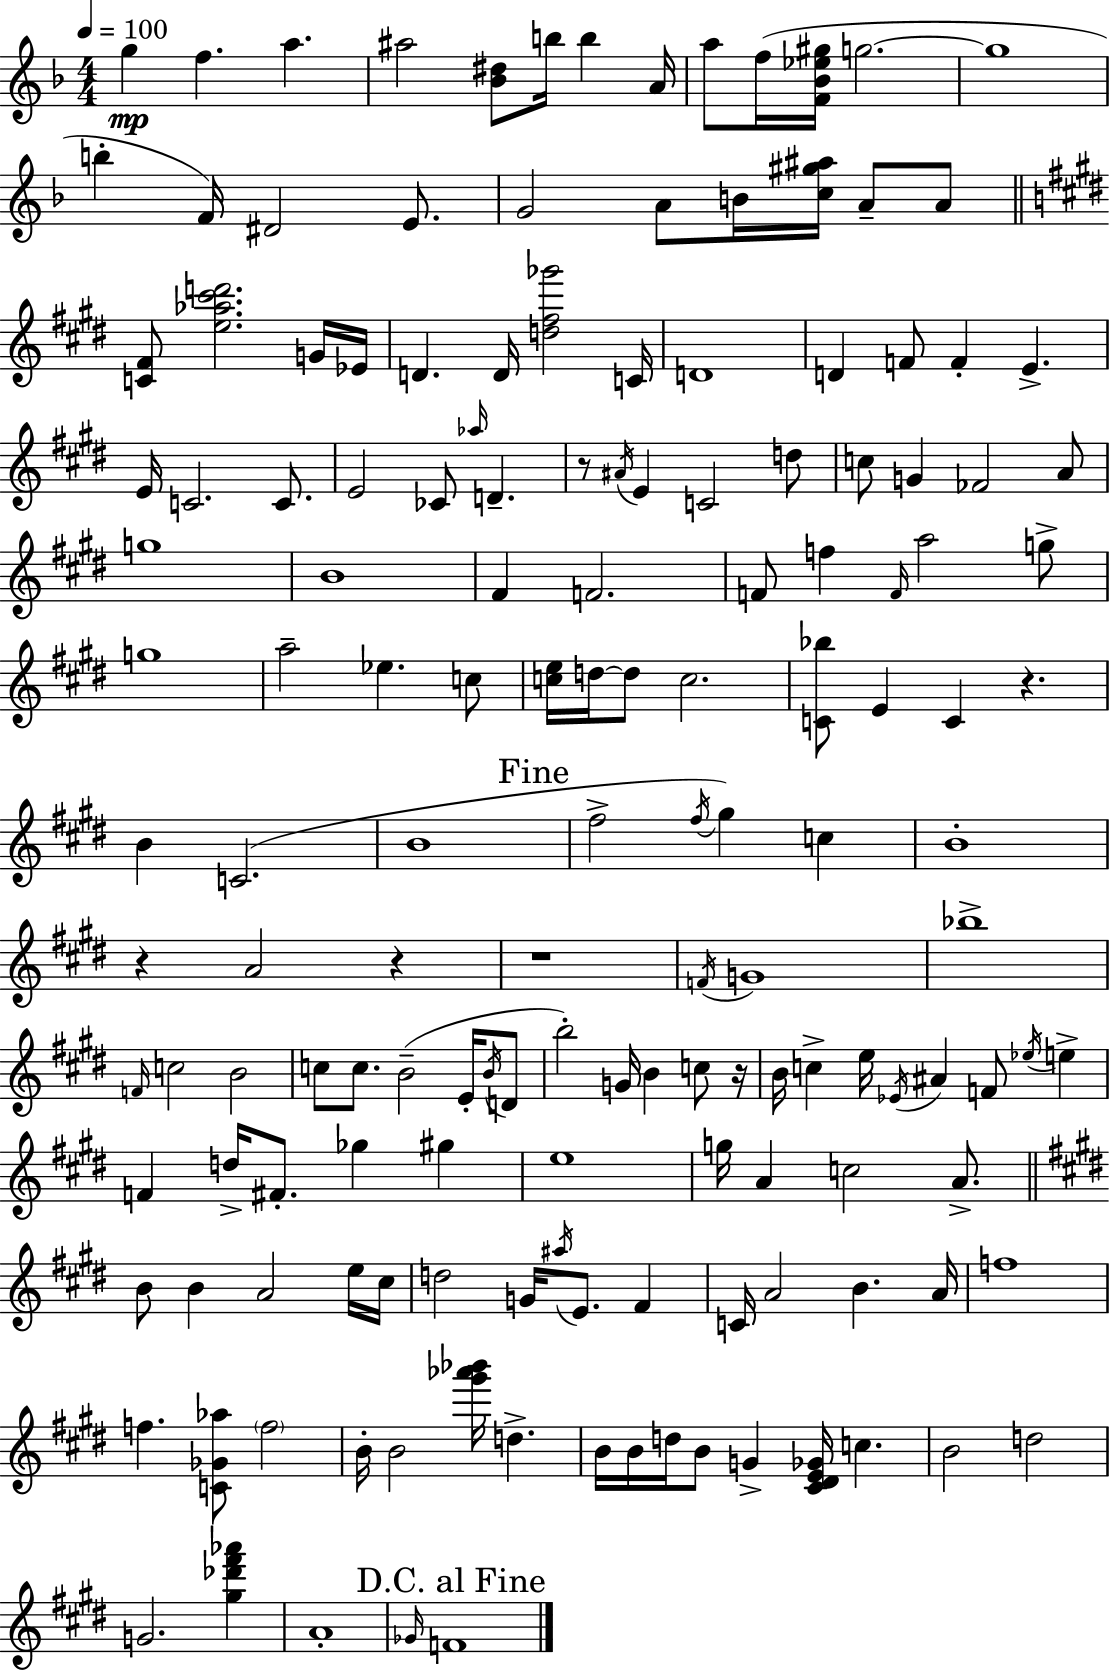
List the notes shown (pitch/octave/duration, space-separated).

G5/q F5/q. A5/q. A#5/h [Bb4,D#5]/e B5/s B5/q A4/s A5/e F5/s [F4,Bb4,Eb5,G#5]/s G5/h. G5/w B5/q F4/s D#4/h E4/e. G4/h A4/e B4/s [C5,G#5,A#5]/s A4/e A4/e [C4,F#4]/e [E5,Ab5,C#6,D6]/h. G4/s Eb4/s D4/q. D4/s [D5,F#5,Gb6]/h C4/s D4/w D4/q F4/e F4/q E4/q. E4/s C4/h. C4/e. E4/h Cb4/e {Ab5/s} D4/q. R/e {A#4/s} E4/q C4/h D5/e C5/e G4/q Fb4/h A4/e G5/w B4/w F#4/q F4/h. F4/e F5/q {F4/s} A5/h G5/e G5/w A5/h Eb5/q. C5/e [C5,E5]/s D5/s D5/e C5/h. [C4,Bb5]/e E4/q C4/q R/q. B4/q C4/h. B4/w F#5/h {F#5/s} G#5/q C5/q B4/w R/q A4/h R/q R/w {F4/s} G4/w Bb5/w {F4/s} C5/h B4/h C5/e C5/e. B4/h E4/s {B4/s} D4/e B5/h G4/s B4/q C5/e R/s B4/s C5/q E5/s {Eb4/s} A#4/q F4/e {Eb5/s} E5/q F4/q D5/s F#4/e. Gb5/q G#5/q E5/w G5/s A4/q C5/h A4/e. B4/e B4/q A4/h E5/s C#5/s D5/h G4/s {A#5/s} E4/e. F#4/q C4/s A4/h B4/q. A4/s F5/w F5/q. [C4,Gb4,Ab5]/e F5/h B4/s B4/h [G#6,Ab6,Bb6]/s D5/q. B4/s B4/s D5/s B4/e G4/q [C#4,D#4,E4,Gb4]/s C5/q. B4/h D5/h G4/h. [G#5,Db6,F#6,Ab6]/q A4/w {Gb4/s} F4/w